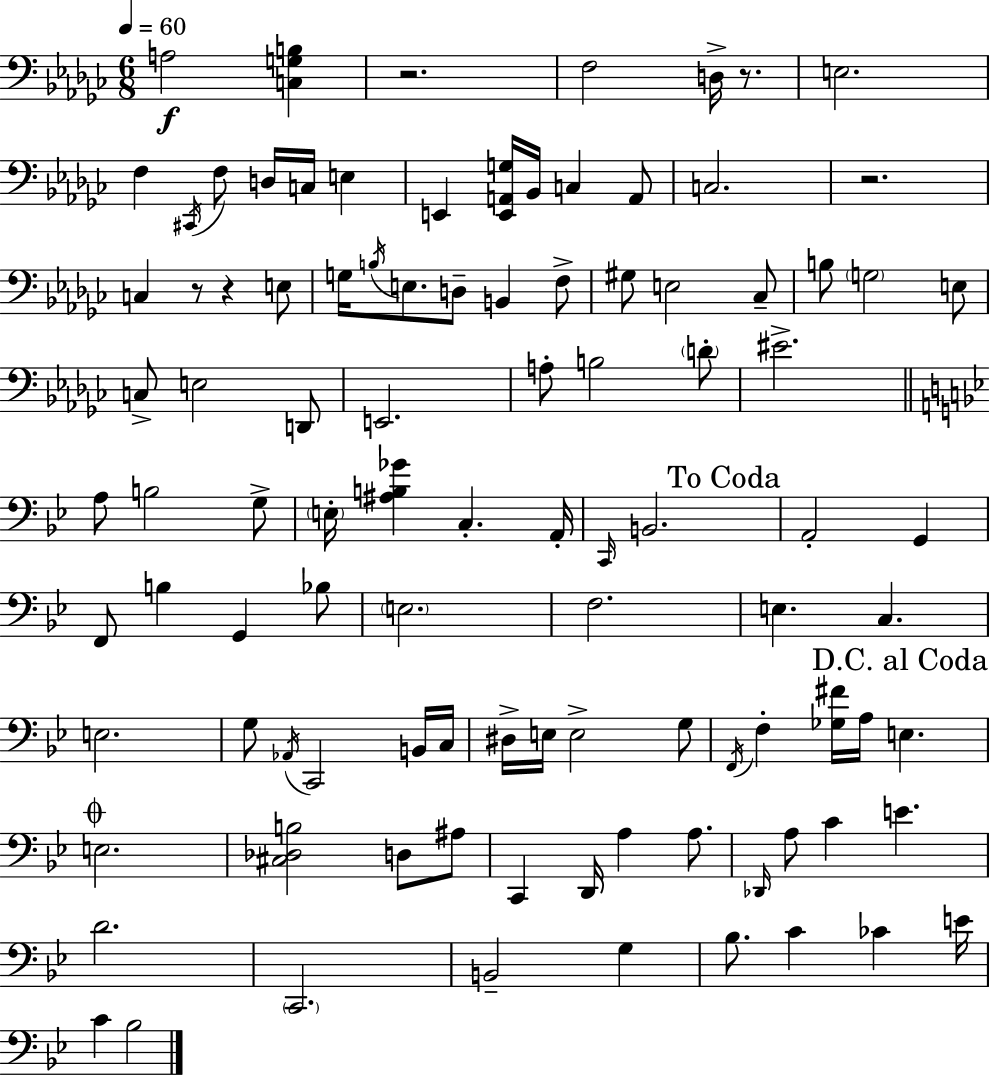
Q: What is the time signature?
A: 6/8